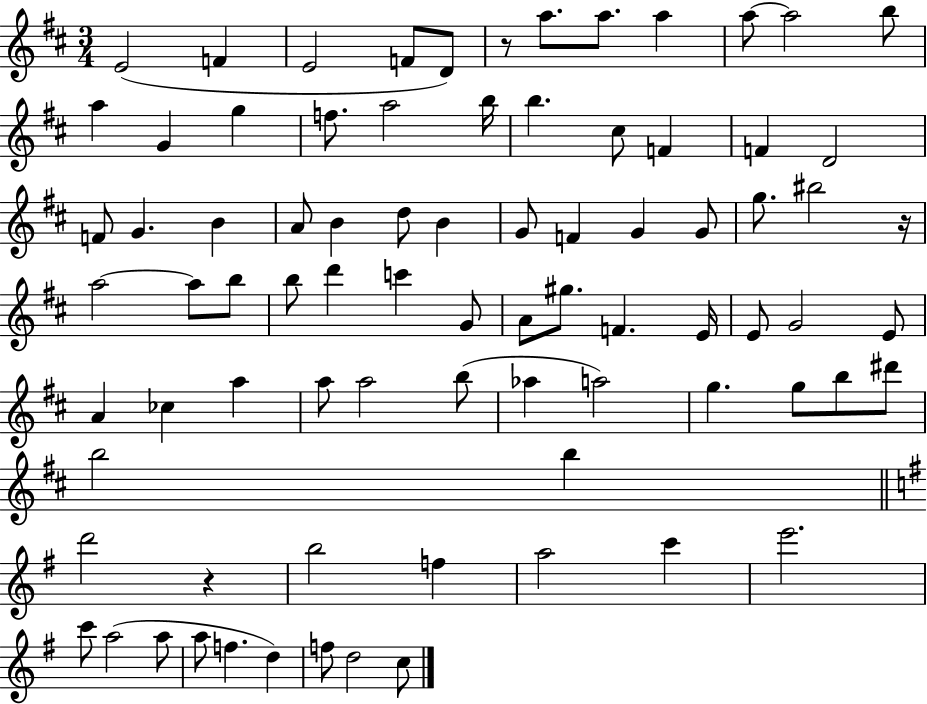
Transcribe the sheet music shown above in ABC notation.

X:1
T:
M:3/4
L:1/8
K:D
(E4 =F2 | E4 =F D) | z a3/2 a3/2 a2 | a- a4 b |
a2 G2 g2 | =f3/2 a4 b/2 | b3 c =F2 | =F2 D4 |
=F G3 B2 | A B2 d B2 | G =F2 G2 G | g3/2 ^b4 z/2 |
a4- a b | b d'2 =c'2 G | A ^g3/2 =F3 E/2 | E G4 E |
A2 _c2 a2 | a a4 (b | _a2 =a4) | g3 g b ^d' |
b4 b2 ||
K:Em
d'4 z2 | b4 =f2 | a4 c'2 | e'6 |
c' (a4 a | a =f3 d2) | =f d4 c |]